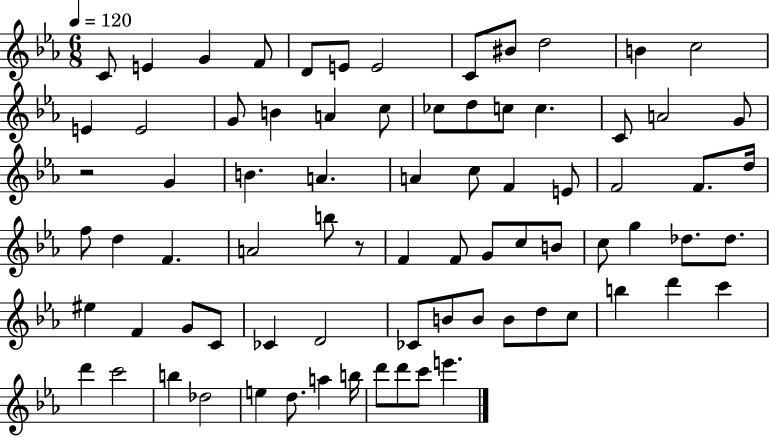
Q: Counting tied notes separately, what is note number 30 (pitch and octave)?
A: C5